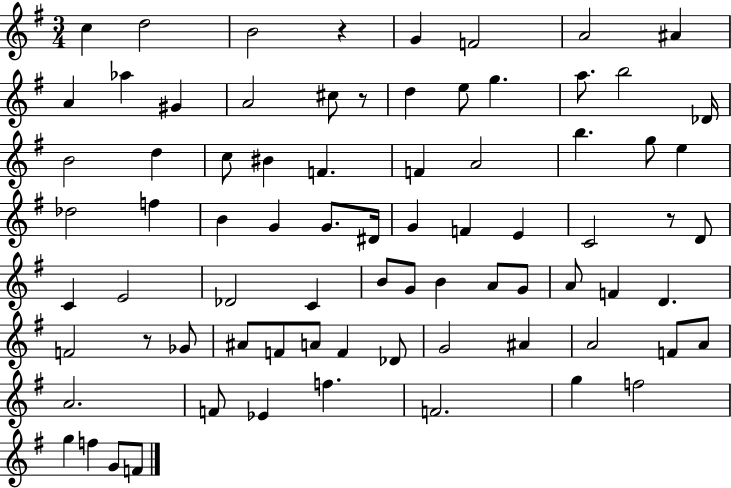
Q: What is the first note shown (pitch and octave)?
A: C5